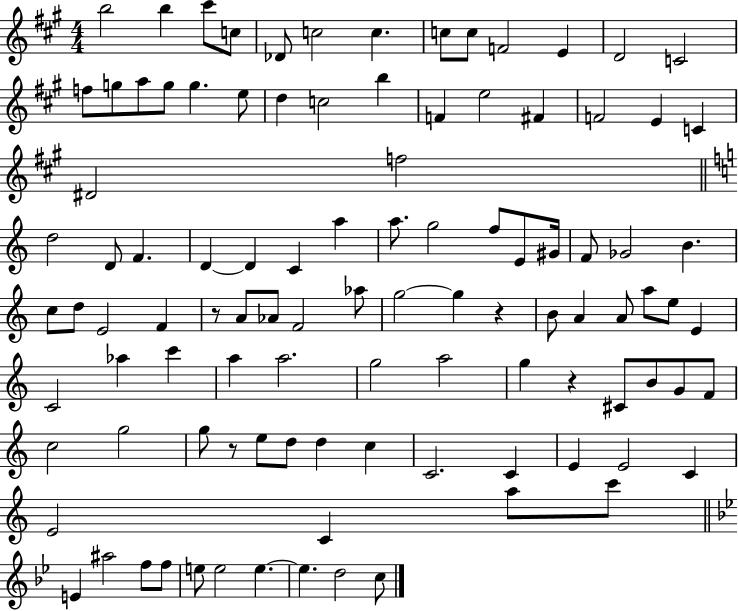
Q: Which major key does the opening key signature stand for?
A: A major